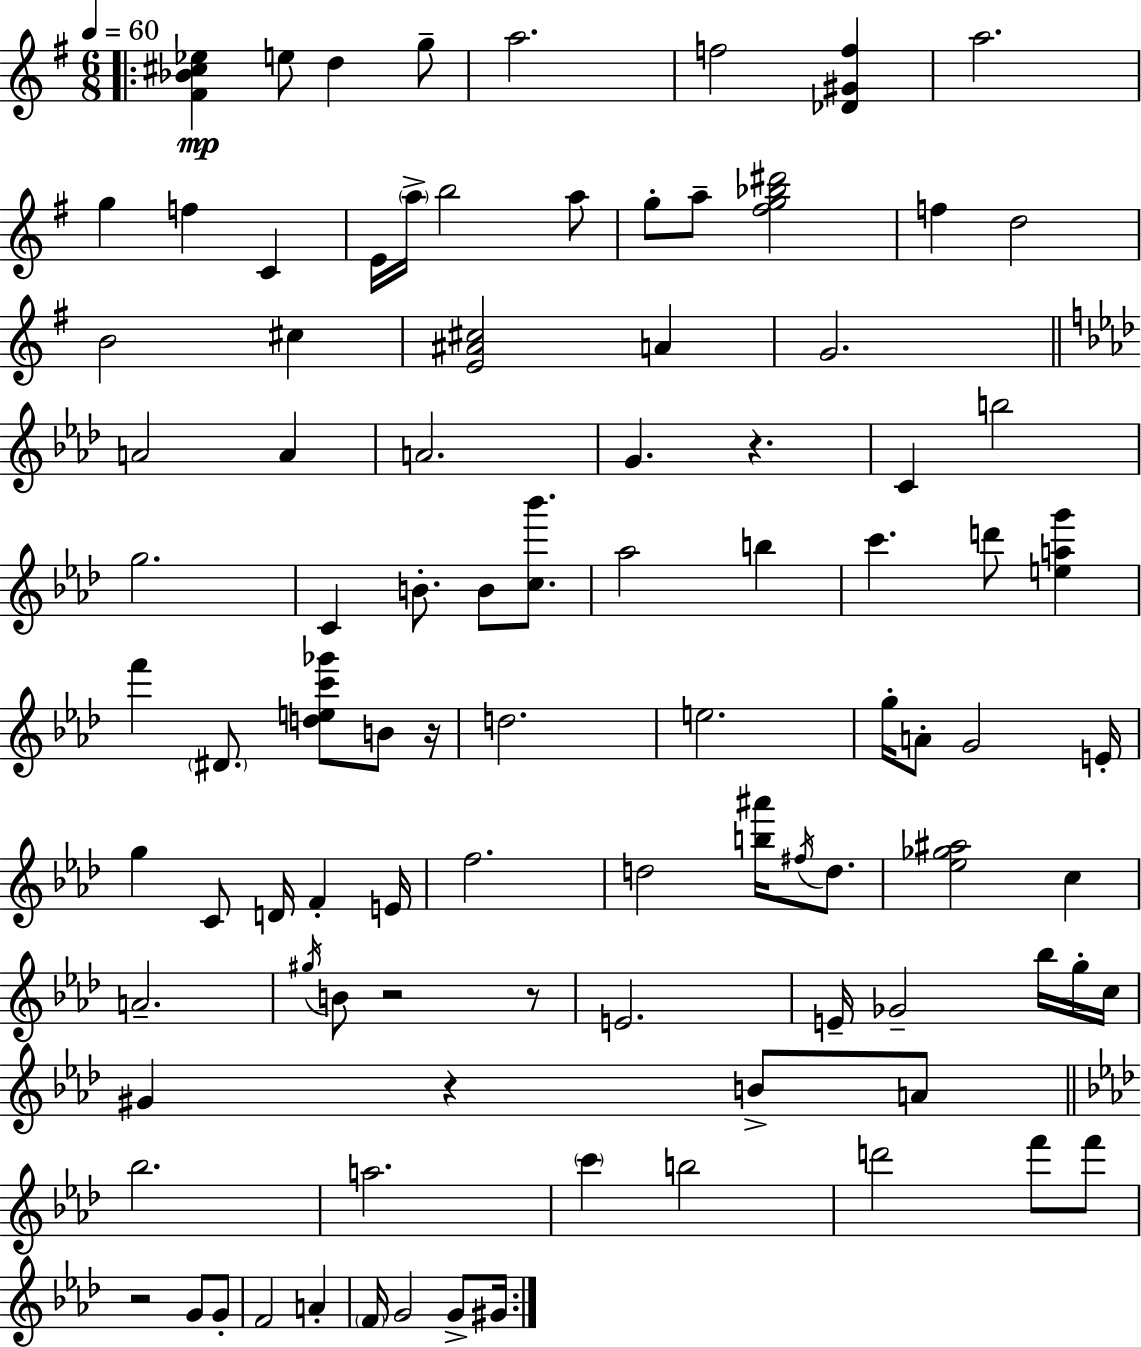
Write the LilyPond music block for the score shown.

{
  \clef treble
  \numericTimeSignature
  \time 6/8
  \key g \major
  \tempo 4 = 60
  \repeat volta 2 { \bar ".|:" <fis' bes' cis'' ees''>4\mp e''8 d''4 g''8-- | a''2. | f''2 <des' gis' f''>4 | a''2. | \break g''4 f''4 c'4 | e'16 \parenthesize a''16-> b''2 a''8 | g''8-. a''8-- <fis'' g'' bes'' dis'''>2 | f''4 d''2 | \break b'2 cis''4 | <e' ais' cis''>2 a'4 | g'2. | \bar "||" \break \key aes \major a'2 a'4 | a'2. | g'4. r4. | c'4 b''2 | \break g''2. | c'4 b'8.-. b'8 <c'' bes'''>8. | aes''2 b''4 | c'''4. d'''8 <e'' a'' g'''>4 | \break f'''4 \parenthesize dis'8. <d'' e'' c''' ges'''>8 b'8 r16 | d''2. | e''2. | g''16-. a'8-. g'2 e'16-. | \break g''4 c'8 d'16 f'4-. e'16 | f''2. | d''2 <b'' ais'''>16 \acciaccatura { fis''16 } d''8. | <ees'' ges'' ais''>2 c''4 | \break a'2.-- | \acciaccatura { gis''16 } b'8 r2 r8 | e'2. | e'16-- ges'2-- bes''16 g''16-. c''16 | \break gis'4 r4 b'8-> a'8 | \bar "||" \break \key aes \major bes''2. | a''2. | \parenthesize c'''4 b''2 | d'''2 f'''8 f'''8 | \break r2 g'8 g'8-. | f'2 a'4-. | \parenthesize f'16 g'2 g'8-> gis'16 | }
}